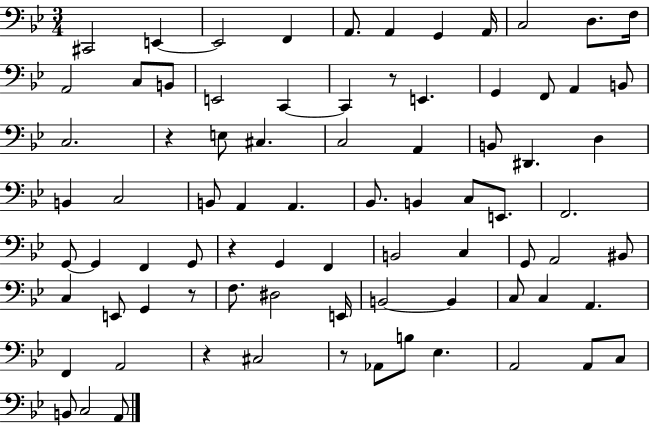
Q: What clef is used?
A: bass